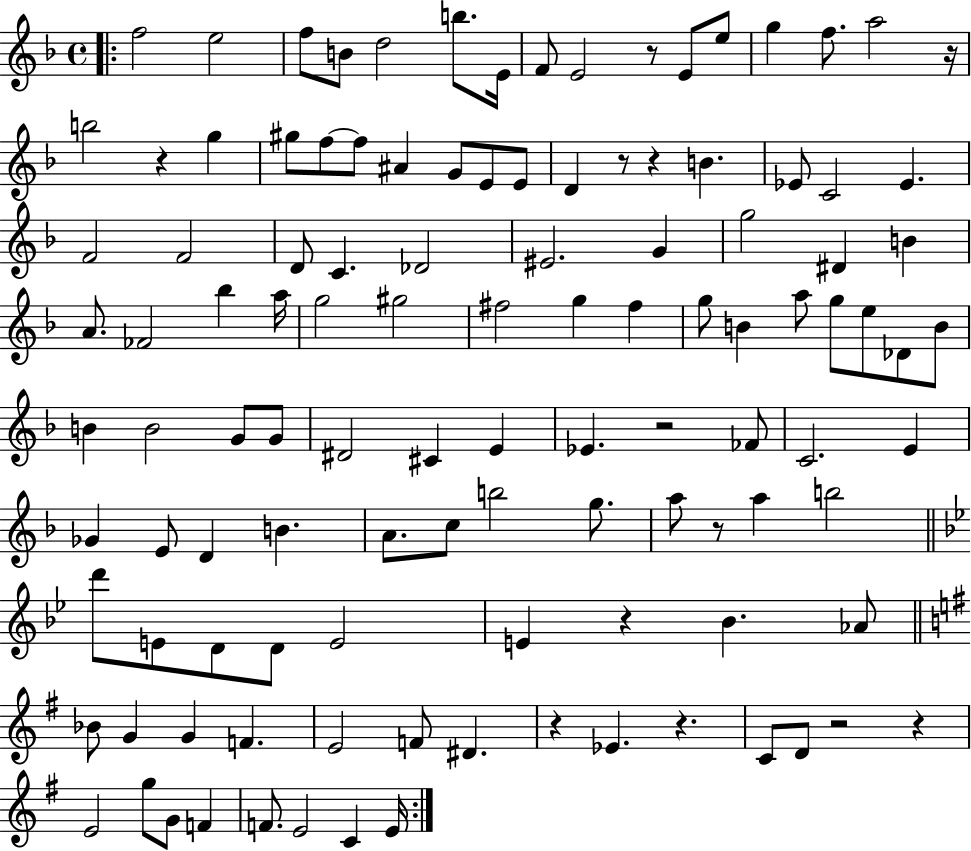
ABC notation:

X:1
T:
M:C
L:1/8
K:F
|: f4 e4 | f =B d4 =b3/2 E/2 | F E4 z E e | g2 f3/2 a4 z/2 |
=b4 z2 g2 | ^g f- f ^A2 =G E E | D2 z z2 =B3 | _E C4 _E3 |
F4 F4 | D C3 _D4 | ^E6 G2 | g4 ^D2 =B2 |
A3/2 _F4 b2 a/2 | g4 ^g4 | ^f4 g2 ^f2 | g =B2 a g e _D =B |
=B2 =B4 G G | ^D4 ^C2 E2 | _E3 z4 _F | C6 E2 |
_G2 E D2 =B3 | A3/2 c =b4 g3/2 | a z a2 =b4 ||
K:Bb
d' =E D D =E4 | =E2 z2 B3 _A ||
K:G
_B G2 G2 =F3 | E4 =F ^D3 | z2 _E3 z3 | C D z4 z2 |
E4 g G =F2 | =F3/2 E4 C2 E/2 :|